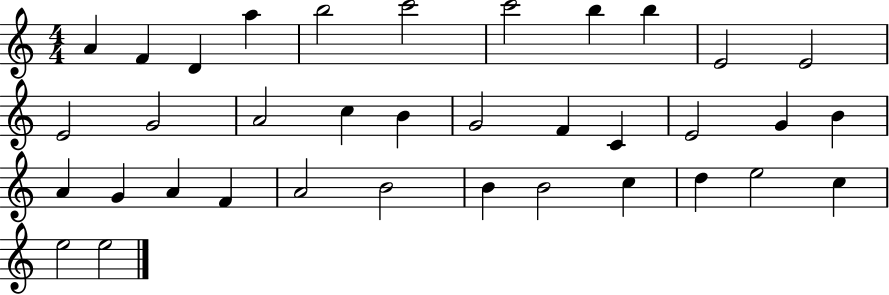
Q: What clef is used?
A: treble